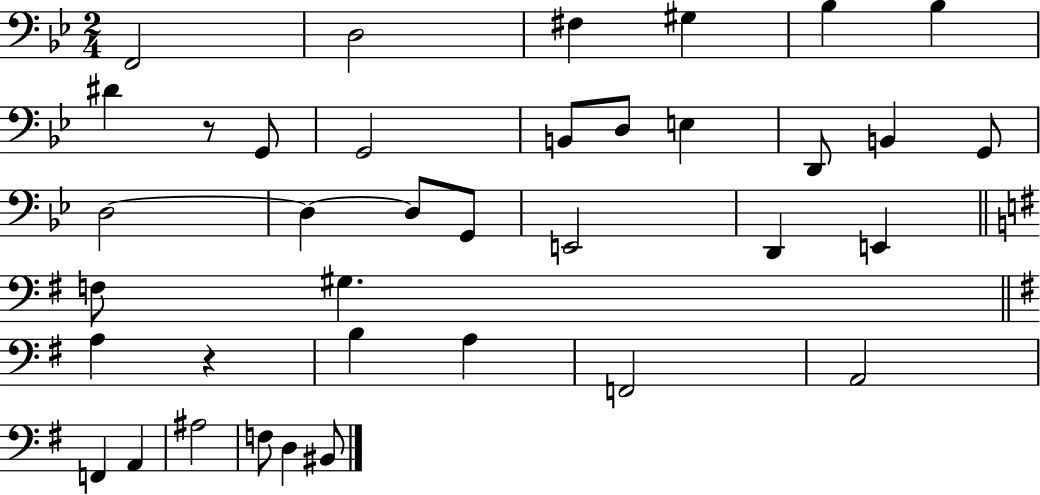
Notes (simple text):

F2/h D3/h F#3/q G#3/q Bb3/q Bb3/q D#4/q R/e G2/e G2/h B2/e D3/e E3/q D2/e B2/q G2/e D3/h D3/q D3/e G2/e E2/h D2/q E2/q F3/e G#3/q. A3/q R/q B3/q A3/q F2/h A2/h F2/q A2/q A#3/h F3/e D3/q B#2/e